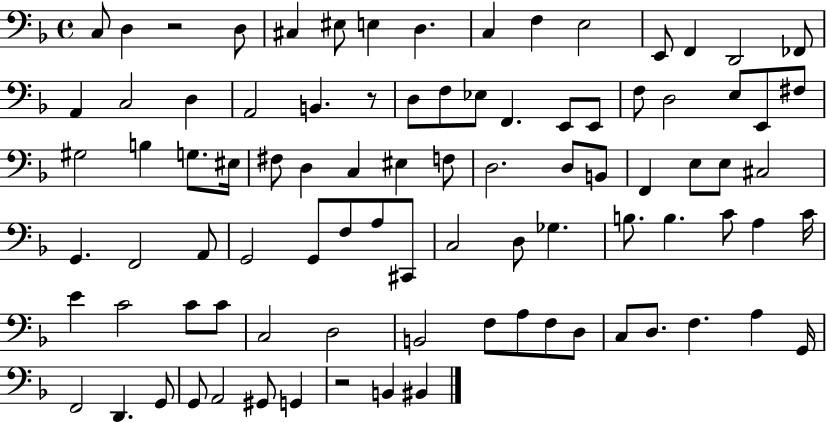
{
  \clef bass
  \time 4/4
  \defaultTimeSignature
  \key f \major
  c8 d4 r2 d8 | cis4 eis8 e4 d4. | c4 f4 e2 | e,8 f,4 d,2 fes,8 | \break a,4 c2 d4 | a,2 b,4. r8 | d8 f8 ees8 f,4. e,8 e,8 | f8 d2 e8 e,8 fis8 | \break gis2 b4 g8. eis16 | fis8 d4 c4 eis4 f8 | d2. d8 b,8 | f,4 e8 e8 cis2 | \break g,4. f,2 a,8 | g,2 g,8 f8 a8 cis,8 | c2 d8 ges4. | b8. b4. c'8 a4 c'16 | \break e'4 c'2 c'8 c'8 | c2 d2 | b,2 f8 a8 f8 d8 | c8 d8. f4. a4 g,16 | \break f,2 d,4. g,8 | g,8 a,2 gis,8 g,4 | r2 b,4 bis,4 | \bar "|."
}